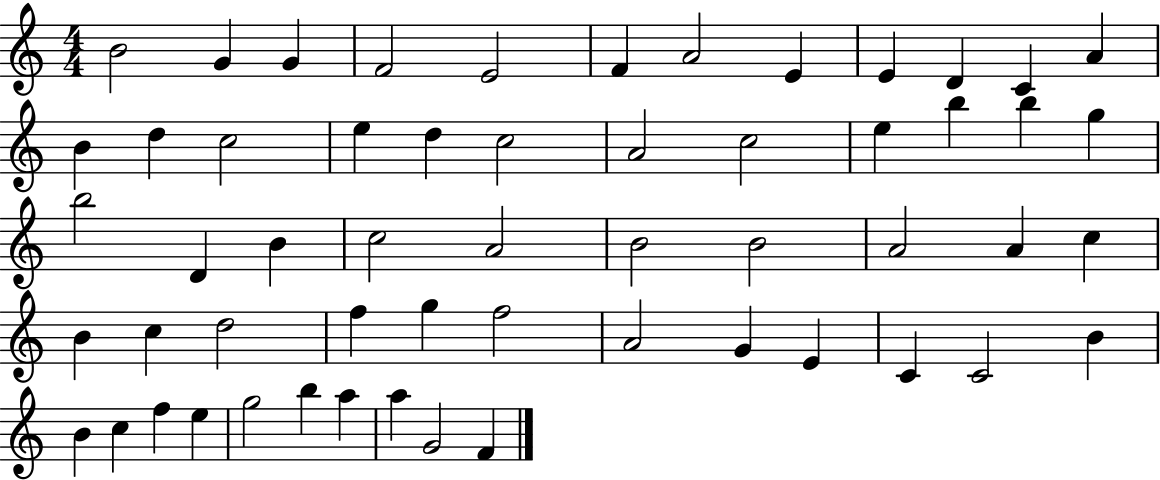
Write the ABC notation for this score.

X:1
T:
M:4/4
L:1/8
K:C
B4 G2 G2 | F4 E4 | F2 A4 E2 | E2 D2 C2 A2 |
B2 d2 c4 | e2 d2 c4 | A4 c4 | e2 b2 b2 g2 |
b4 D2 B2 | c4 A4 | B4 B4 | A4 A2 c2 |
B2 c2 d4 | f2 g2 f4 | A4 G2 E2 | C2 C4 B2 |
B2 c2 f2 e2 | g4 b2 a2 | a2 G4 F2 |]